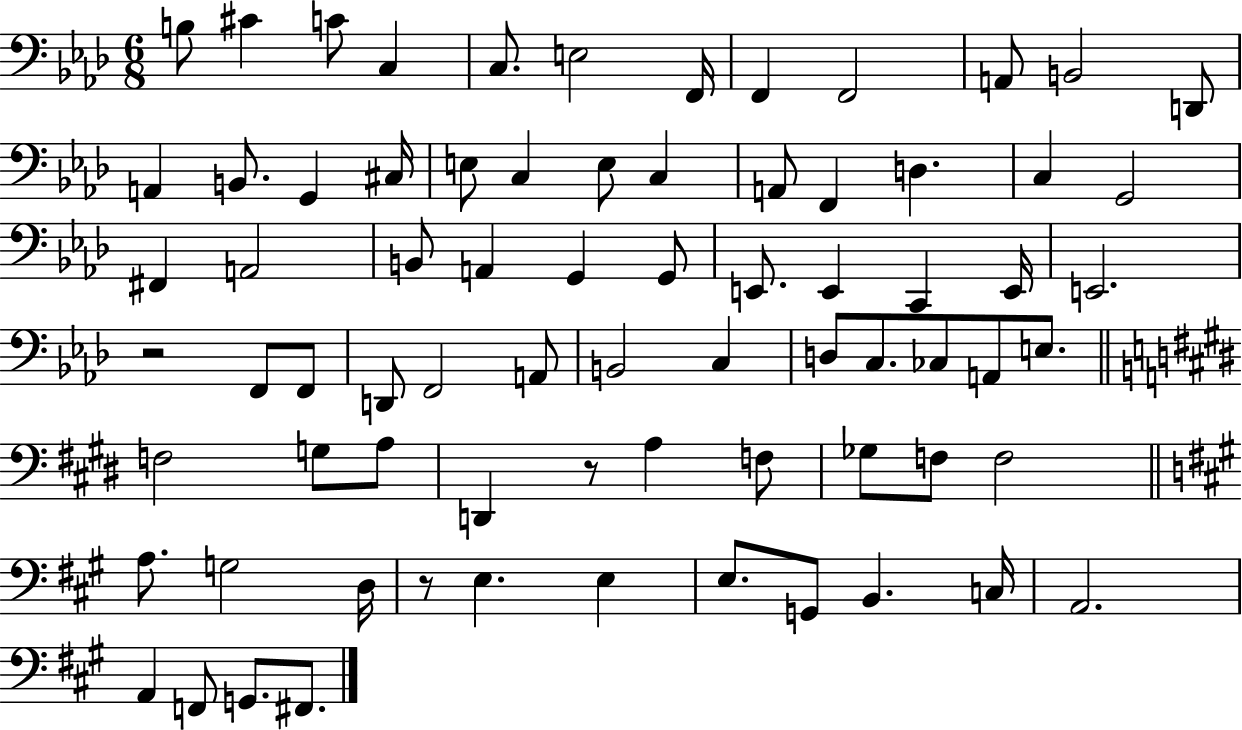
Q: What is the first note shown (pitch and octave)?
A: B3